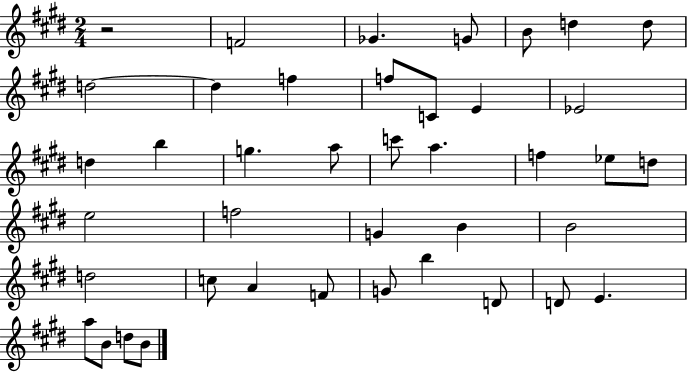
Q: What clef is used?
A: treble